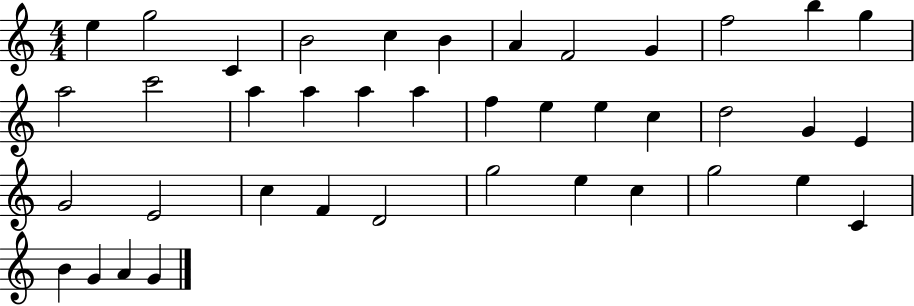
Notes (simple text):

E5/q G5/h C4/q B4/h C5/q B4/q A4/q F4/h G4/q F5/h B5/q G5/q A5/h C6/h A5/q A5/q A5/q A5/q F5/q E5/q E5/q C5/q D5/h G4/q E4/q G4/h E4/h C5/q F4/q D4/h G5/h E5/q C5/q G5/h E5/q C4/q B4/q G4/q A4/q G4/q